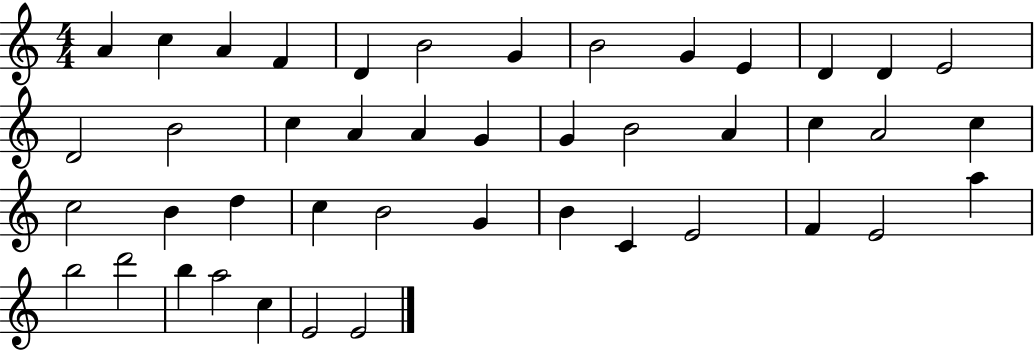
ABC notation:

X:1
T:
M:4/4
L:1/8
K:C
A2 c2 A2 F2 | D2 B4 G2 | B4 G2 E2 | D2 D2 E4 |
D4 B4 | c2 A2 A2 G2 | G2 B4 A2 | c2 A4 c2 |
c4 B2 d2 | c2 B4 G2 | B2 C2 E4 | F2 E4 a2 |
b4 d'4 | b2 a4 c2 | E4 E4 |]